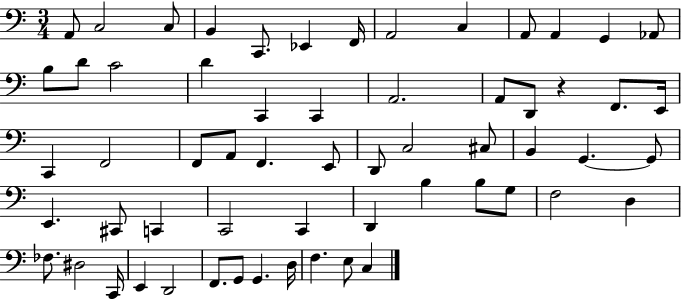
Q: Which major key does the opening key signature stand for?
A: C major